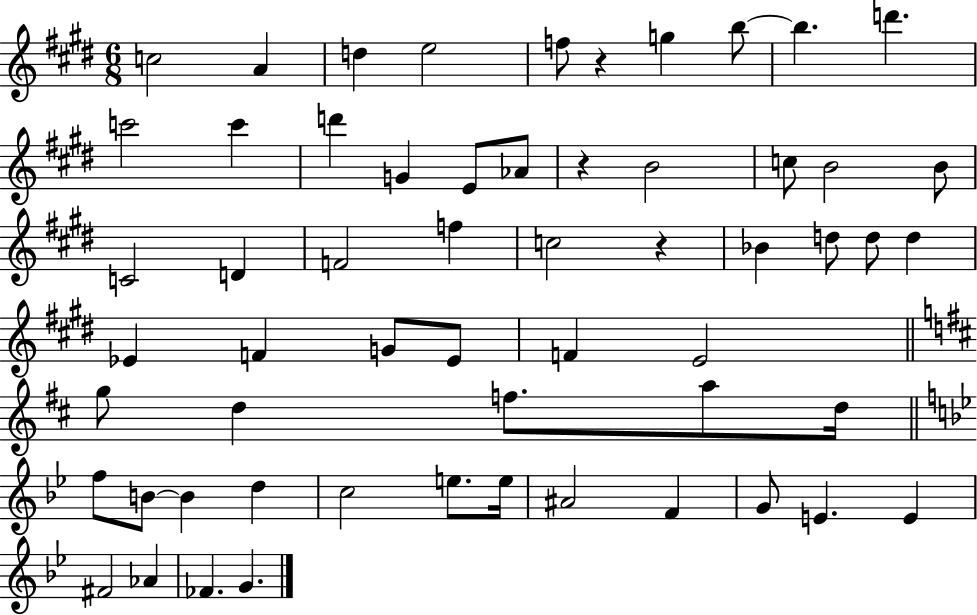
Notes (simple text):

C5/h A4/q D5/q E5/h F5/e R/q G5/q B5/e B5/q. D6/q. C6/h C6/q D6/q G4/q E4/e Ab4/e R/q B4/h C5/e B4/h B4/e C4/h D4/q F4/h F5/q C5/h R/q Bb4/q D5/e D5/e D5/q Eb4/q F4/q G4/e Eb4/e F4/q E4/h G5/e D5/q F5/e. A5/e D5/s F5/e B4/e B4/q D5/q C5/h E5/e. E5/s A#4/h F4/q G4/e E4/q. E4/q F#4/h Ab4/q Fb4/q. G4/q.